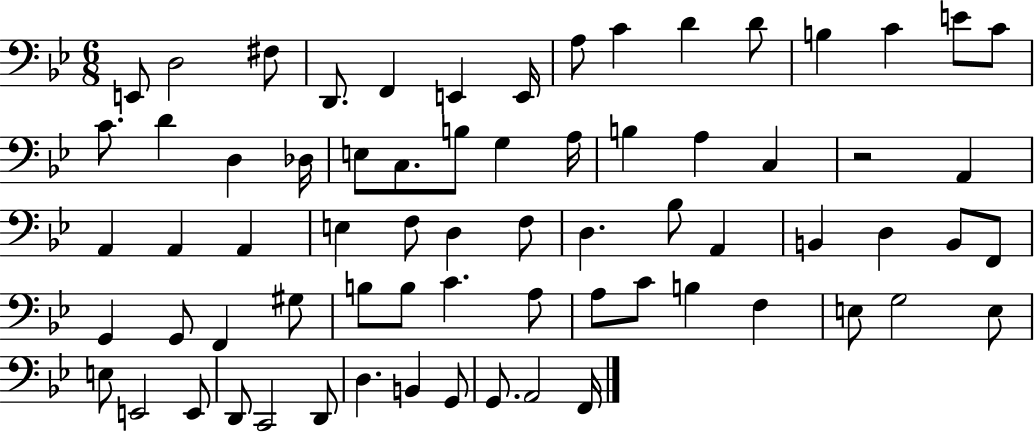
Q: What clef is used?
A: bass